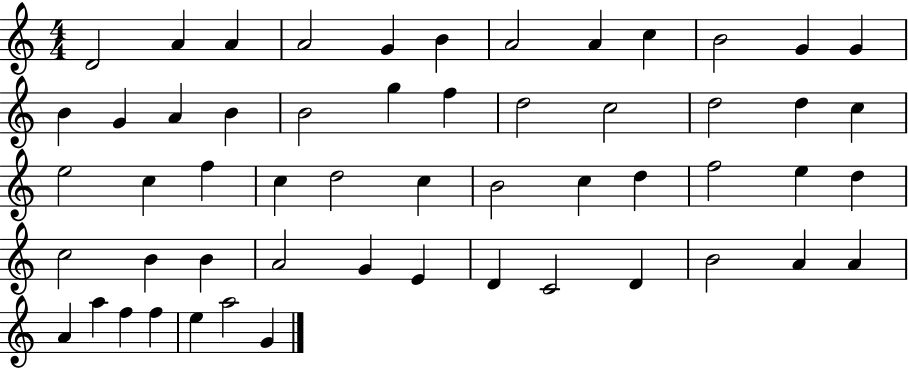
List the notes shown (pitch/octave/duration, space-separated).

D4/h A4/q A4/q A4/h G4/q B4/q A4/h A4/q C5/q B4/h G4/q G4/q B4/q G4/q A4/q B4/q B4/h G5/q F5/q D5/h C5/h D5/h D5/q C5/q E5/h C5/q F5/q C5/q D5/h C5/q B4/h C5/q D5/q F5/h E5/q D5/q C5/h B4/q B4/q A4/h G4/q E4/q D4/q C4/h D4/q B4/h A4/q A4/q A4/q A5/q F5/q F5/q E5/q A5/h G4/q